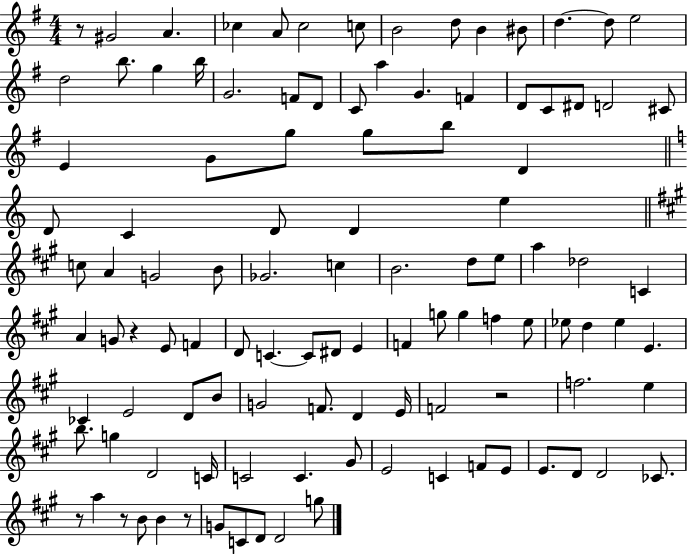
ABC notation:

X:1
T:
M:4/4
L:1/8
K:G
z ^G4 A3 | _c2 A _c4 =c | B4 d B2 ^B | d3- d e4 |
d4 b3/2 g2 b/2 | G6 =F D | C a2 G3 =F2 | D C ^D =D4 ^C |
E2 G g g b D2 ||
K:C
D C2 D D2 e2 ||
K:A
=c A2 =G4 B | _G6 =c2 | B6 d e | a2 _d4 =C2 |
A2 =G z2 E =F2 | D =C3- =C ^D E2 | =F2 =g =g2 =f2 e | _e d2 _e2 =E3 |
_C2 E4 D B | =G4 =F3/2 D2 E/2 | =F4 z4 | =f6 e2 |
b3/2 =g2 D4 =C/2 | =C4 =C3 G | E4 =C2 =F E | E3/2 D D4 _C3/2 |
z a2 z B B2 z | =G =C D D4 =g |]